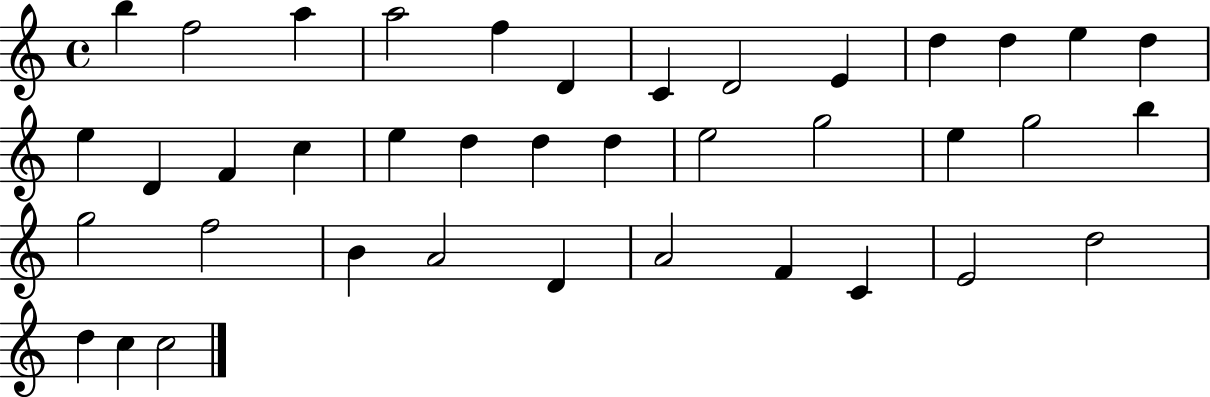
B5/q F5/h A5/q A5/h F5/q D4/q C4/q D4/h E4/q D5/q D5/q E5/q D5/q E5/q D4/q F4/q C5/q E5/q D5/q D5/q D5/q E5/h G5/h E5/q G5/h B5/q G5/h F5/h B4/q A4/h D4/q A4/h F4/q C4/q E4/h D5/h D5/q C5/q C5/h